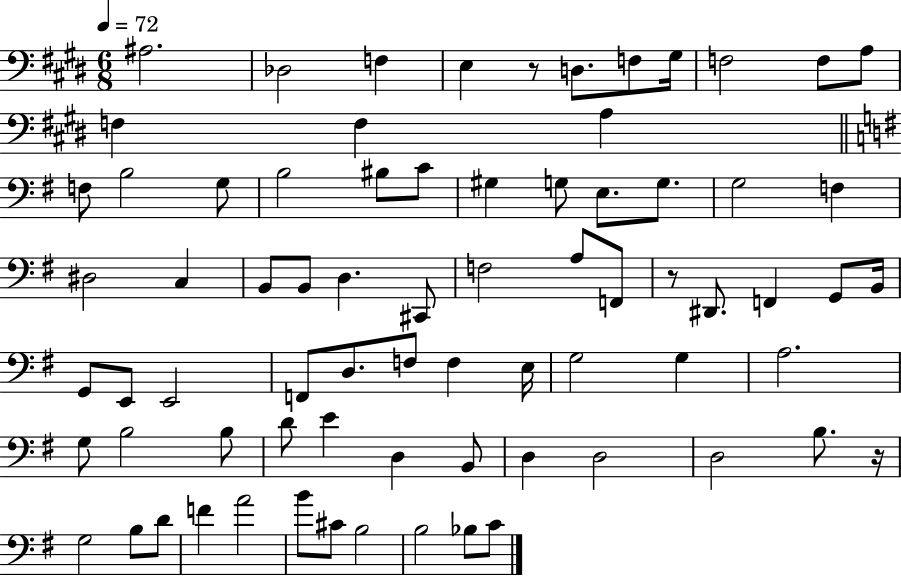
A#3/h. Db3/h F3/q E3/q R/e D3/e. F3/e G#3/s F3/h F3/e A3/e F3/q F3/q A3/q F3/e B3/h G3/e B3/h B#3/e C4/e G#3/q G3/e E3/e. G3/e. G3/h F3/q D#3/h C3/q B2/e B2/e D3/q. C#2/e F3/h A3/e F2/e R/e D#2/e. F2/q G2/e B2/s G2/e E2/e E2/h F2/e D3/e. F3/e F3/q E3/s G3/h G3/q A3/h. G3/e B3/h B3/e D4/e E4/q D3/q B2/e D3/q D3/h D3/h B3/e. R/s G3/h B3/e D4/e F4/q A4/h B4/e C#4/e B3/h B3/h Bb3/e C4/e